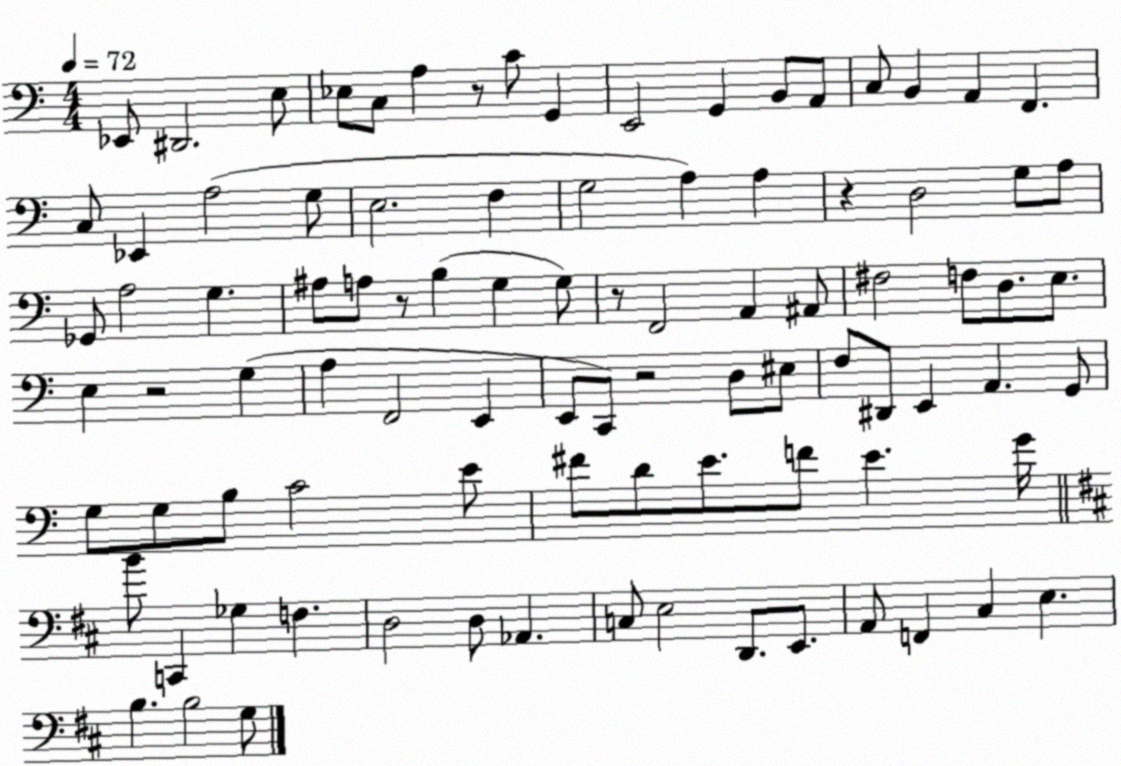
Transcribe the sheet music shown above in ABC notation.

X:1
T:
M:4/4
L:1/8
Q:1/4=72
K:C clef=bass
_E,, ^D,,6 =E, | _E, C, A,2 z C G,,2 | E,,4 G,,2 B,, A,, | C, B,,2 A,,2 F,,3 |
C, _E,,2 (A,4 G, | E,6 F,2 | G,4 A,2) A,2 | z2 D,4 G, A, |
_G,, A,4 =G,3 | ^A, =A, z (B,2 G,2 G,) | z F,,4 A,,2 ^A,, | ^F,4 =F, D,3/2 E,3/2 |
E,2 z4 (G,2 | A,2 F,,4 E,,2 | E,, C,,) z4 D, ^E, | F, ^D,, E,,2 A,,3 G,, |
G, G, B, C4 E | ^F D E3/2 =F E3 G/2 ||
K:D clef=bass
B =C,,2 _G,2 =F,3 | D,4 D, _A,,3 | =C, E,4 D,,3/2 E,,3/2 | A,, =F,,2 C,2 E,3 |
B,3 B,4 G, |]